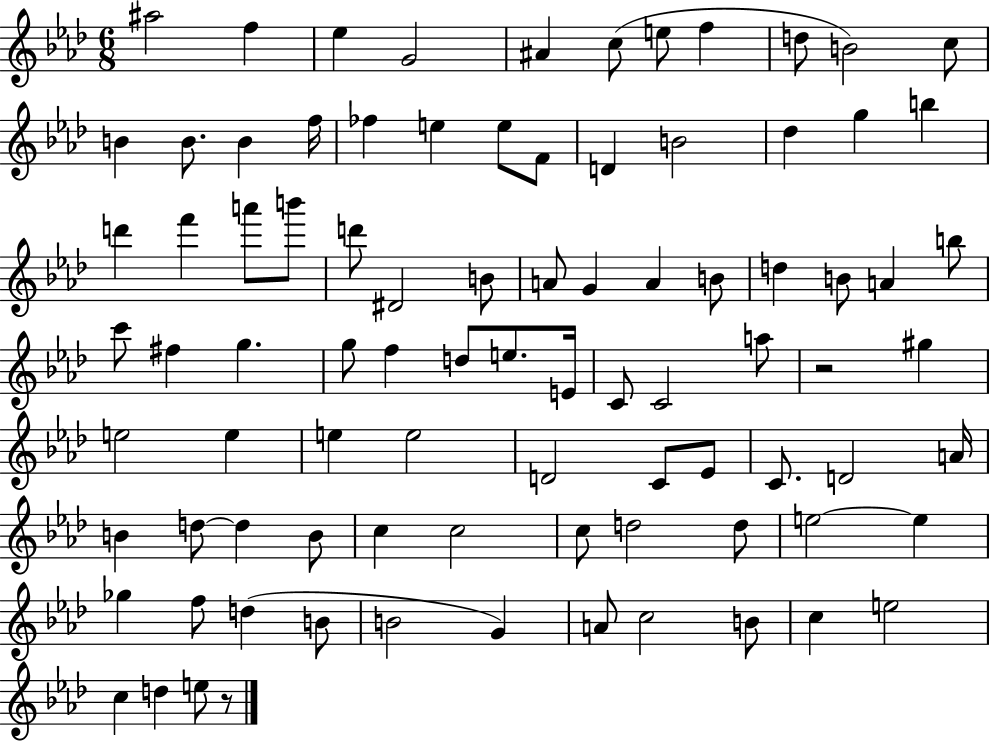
X:1
T:
M:6/8
L:1/8
K:Ab
^a4 f2 | e2 G4 | ^A2 (c =e f2 | =d =B4) c |
=B2 =B3/2 =B2 f/2 | _f2 =e2 =e =F | =D2 =B4 | d2 g2 =b2 |
=d'2 f'2 =a' =b' | =d' ^D4 =B | =A G2 =A2 =B | =d2 =B =A2 =b |
c' ^f2 g3 | g f2 =d =e3/2 =E/2 | C C4 =a | z4 ^g2 |
=e4 =e2 | =e2 =e4 | =D4 C E | C3/2 =D4 =A/2 |
=B2 =d- =d2 =B | c2 c4 | c =d4 =d | =e4- =e2 |
_g2 f (=d2 =B | =B4 G2) | =A c4 =B | c2 =e4 |
c2 =d2 =e z |]